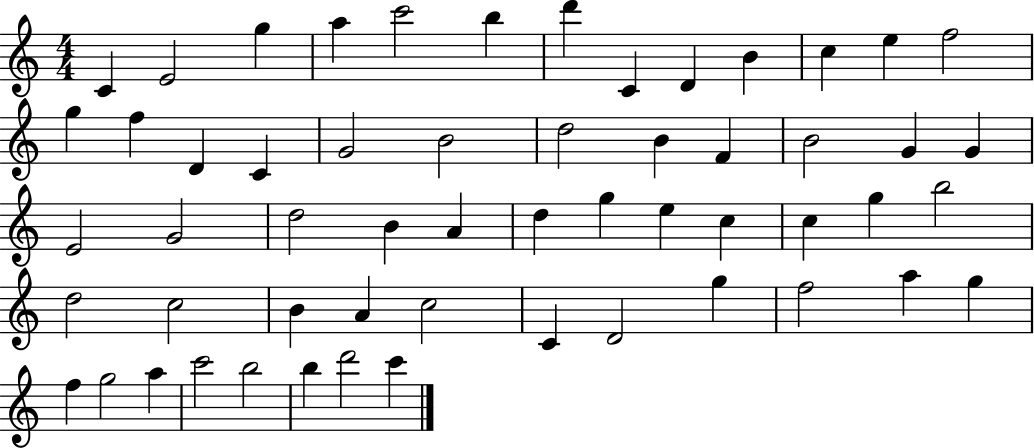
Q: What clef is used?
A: treble